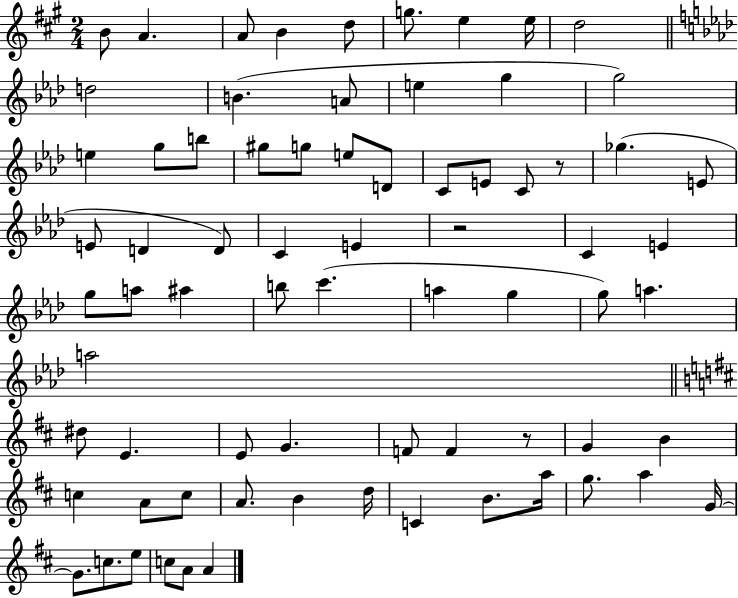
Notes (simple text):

B4/e A4/q. A4/e B4/q D5/e G5/e. E5/q E5/s D5/h D5/h B4/q. A4/e E5/q G5/q G5/h E5/q G5/e B5/e G#5/e G5/e E5/e D4/e C4/e E4/e C4/e R/e Gb5/q. E4/e E4/e D4/q D4/e C4/q E4/q R/h C4/q E4/q G5/e A5/e A#5/q B5/e C6/q. A5/q G5/q G5/e A5/q. A5/h D#5/e E4/q. E4/e G4/q. F4/e F4/q R/e G4/q B4/q C5/q A4/e C5/e A4/e. B4/q D5/s C4/q B4/e. A5/s G5/e. A5/q G4/s G4/e. C5/e. E5/e C5/e A4/e A4/q